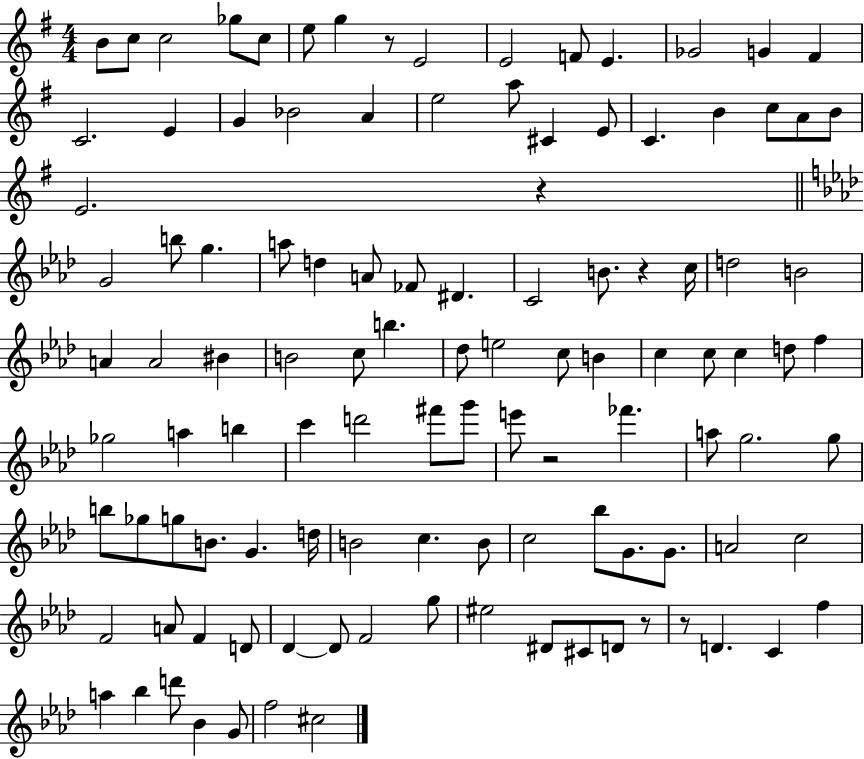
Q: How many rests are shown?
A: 6